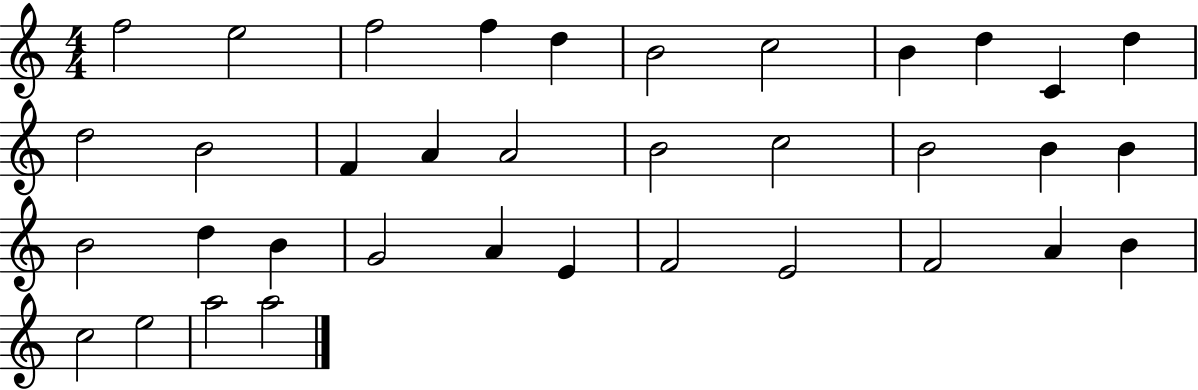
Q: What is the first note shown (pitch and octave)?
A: F5